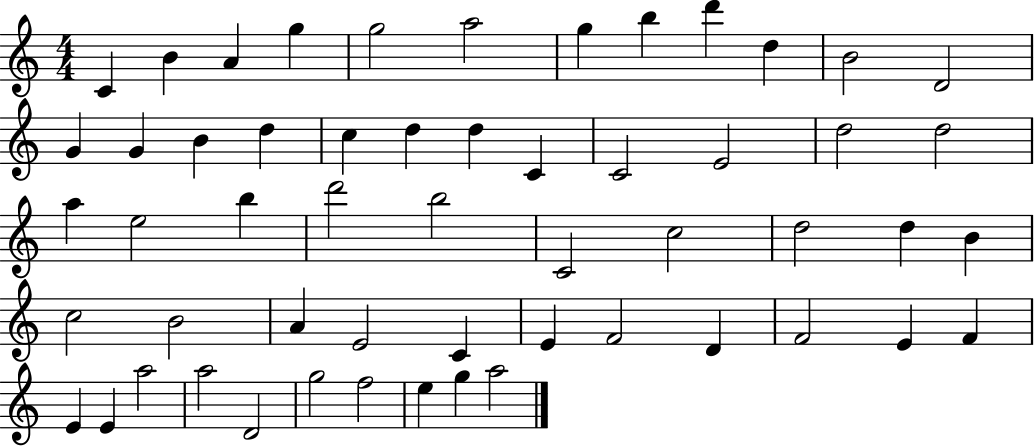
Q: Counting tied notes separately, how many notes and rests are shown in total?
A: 55